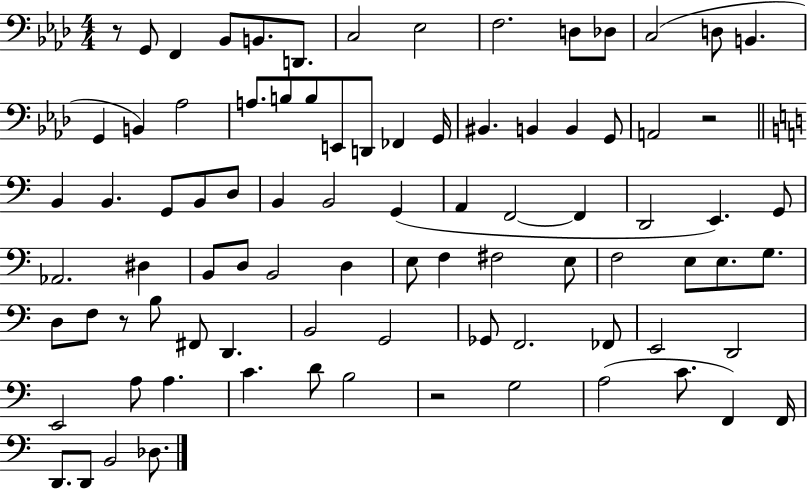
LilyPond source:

{
  \clef bass
  \numericTimeSignature
  \time 4/4
  \key aes \major
  r8 g,8 f,4 bes,8 b,8. d,8. | c2 ees2 | f2. d8 des8 | c2( d8 b,4. | \break g,4 b,4) aes2 | a8. b8 b8 e,8 d,8 fes,4 g,16 | bis,4. b,4 b,4 g,8 | a,2 r2 | \break \bar "||" \break \key c \major b,4 b,4. g,8 b,8 d8 | b,4 b,2 g,4( | a,4 f,2~ f,4 | d,2 e,4.) g,8 | \break aes,2. dis4 | b,8 d8 b,2 d4 | e8 f4 fis2 e8 | f2 e8 e8. g8. | \break d8 f8 r8 b8 fis,8 d,4. | b,2 g,2 | ges,8 f,2. fes,8 | e,2 d,2 | \break e,2 a8 a4. | c'4. d'8 b2 | r2 g2 | a2( c'8. f,4) f,16 | \break d,8. d,8 b,2 des8. | \bar "|."
}